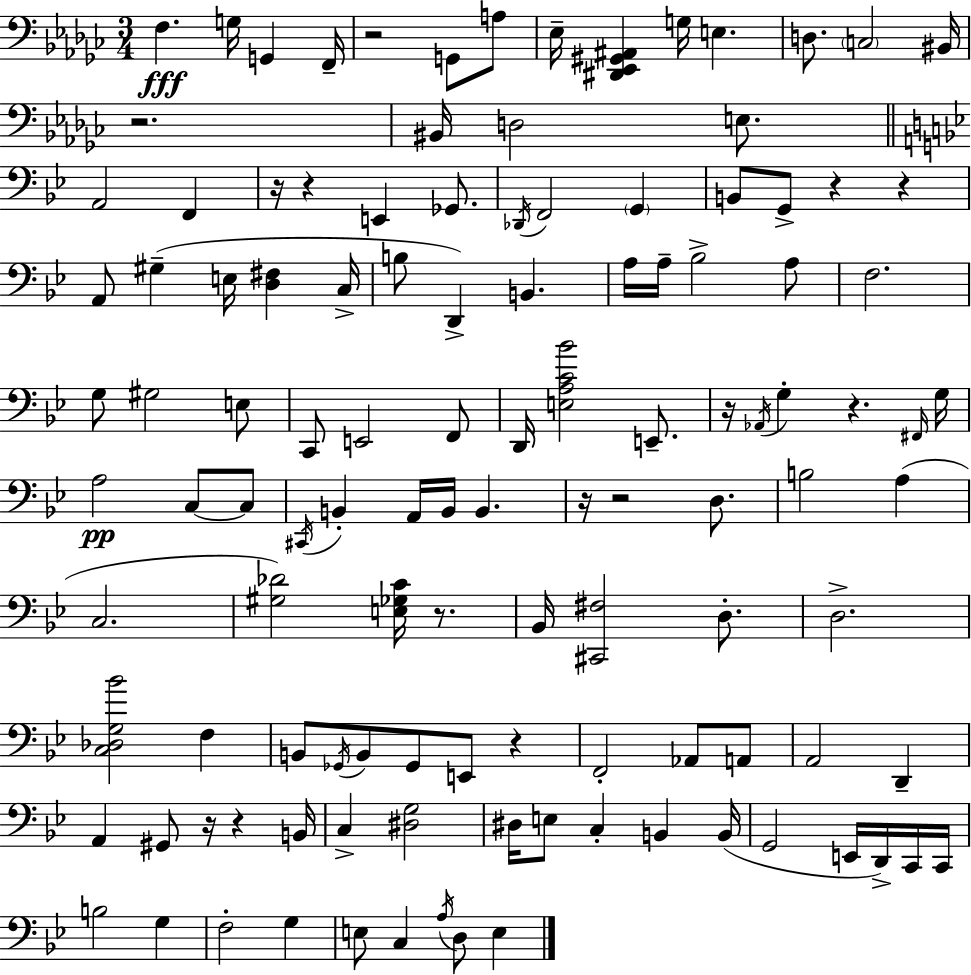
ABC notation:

X:1
T:
M:3/4
L:1/8
K:Ebm clef=bass
!fff!F,3 =G,/2 =G,,2 !tenuto!F,,/2 | z4 =G,, =A, | !tenuto!E,/2 [^D,,E,,^G,,^A,,]2 =G,/2 =E,3 | =D,3/2 =C,4 ^B,,/2 |
z6 | ^B,,/2 =D,4 =E,3/2 ||
K:Gm clef=bass
A,,4 F,,2 | z/2 z2 =E,,2 _G,,3/2 | {/_D,,/2} F,,4 G,,2 | =B,, !accent!G,, z2 z2 |
A,, (!tenuto!^G,2 =E,/2 [D,^F,]2 !accent!C,/2 | =B, !accent!D,,2) =B,,3 | A,/2 !tenuto!A,/2 !accent!B,4 A, | F,6 |
G, ^G,4 =E, | C,, =E,,4 F,, | D,,/2 [=E,A,CB]4 !tenuto!=E,,3/2 | z/2 {/_A,,/2} .G,2 z3 {^F,,/2} G,/2 |
!pp!A,4 C,- C, | {/^C,,/2} .=B,,2 A,,/2 =B,,/2 =B,,3 | z/2 z4 D,3/2 | =B,4 (A,2 |
C,6 | [^G,_D]4) [=E,_G,C]/2 z3/2 | B,,/2 [^C,,^F,]4 .D,3/2 | !accent!D,6 |
[C,_D,G,B]4 F,2 | =B,, {/_G,,/2} =B,, _G,, =E,, z2 | .F,,4 _A,, =A,, | A,,4 !tenuto!D,,2 |
A,,2 ^G,, z/2 z2 =B,,/2 | !accent!C,2 [^D,G,]4 | ^D,/2 =E, .C,2 =B,,2 (=B,,/2 | G,,4 =E,,/2 !accent!D,,/2) C,,/2 C,,/2 |
=B,4 G,2 | .F,4 G,2 | =E, C,2 {/A,/2} D, =E,2 |]